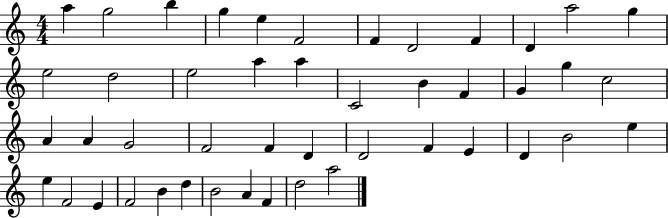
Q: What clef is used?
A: treble